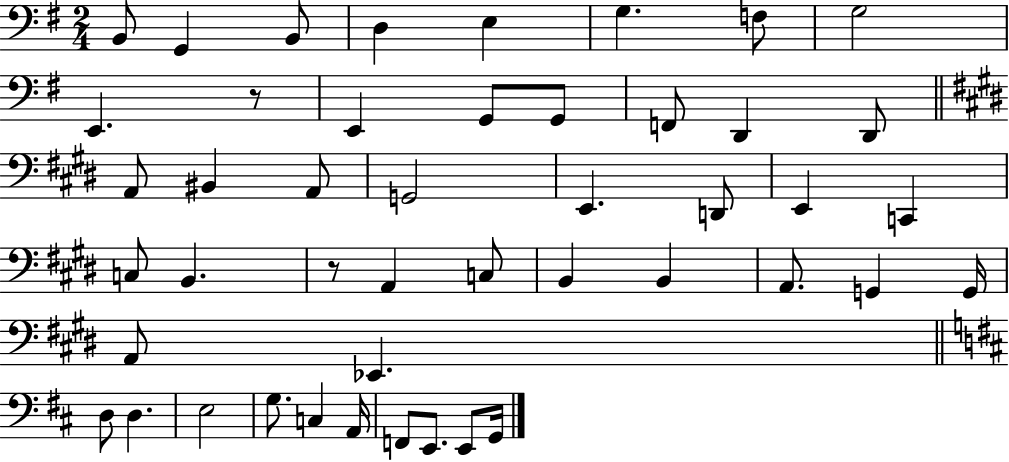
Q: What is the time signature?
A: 2/4